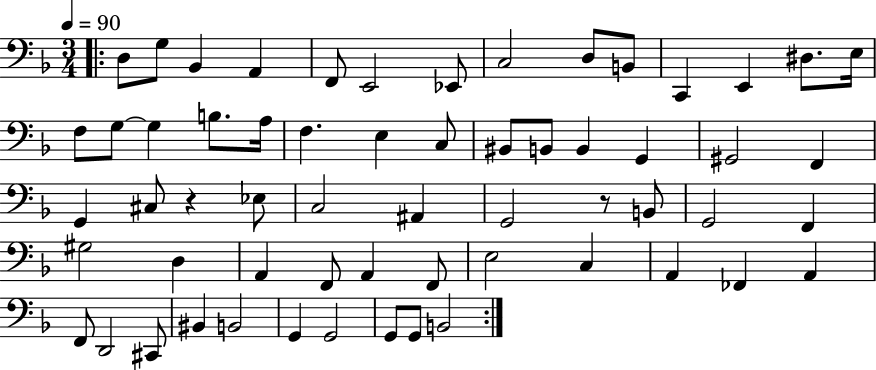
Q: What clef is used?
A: bass